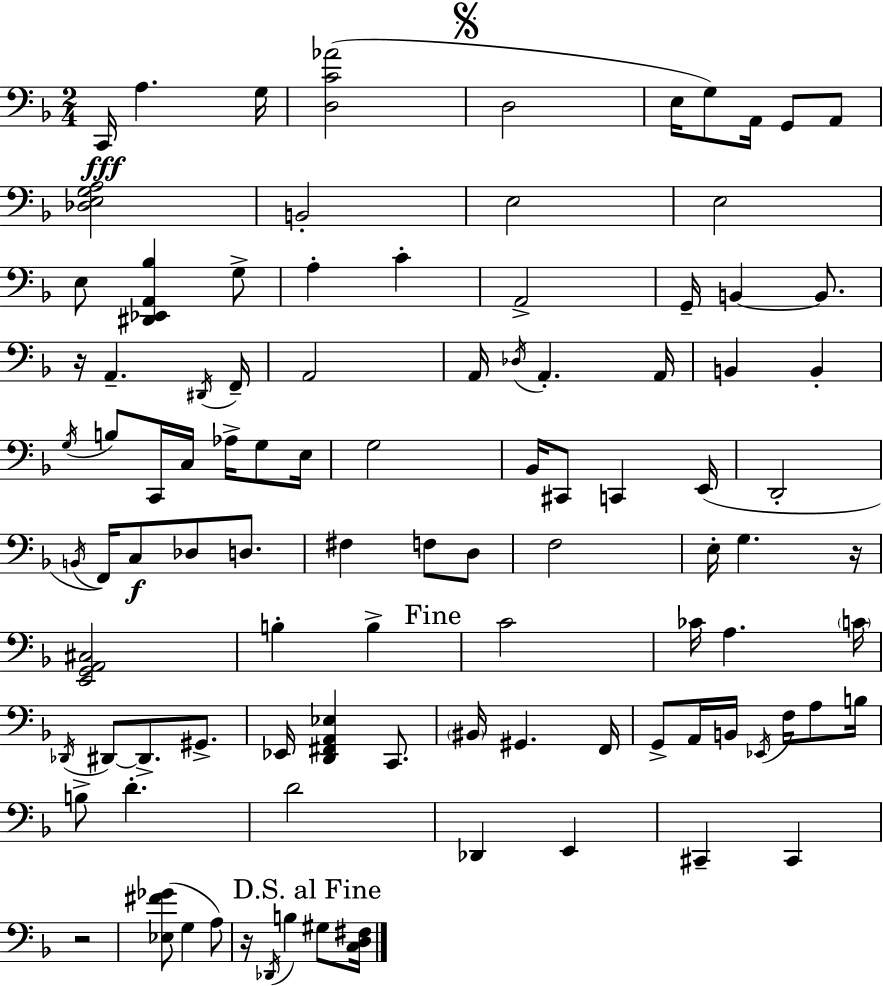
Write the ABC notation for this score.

X:1
T:
M:2/4
L:1/8
K:Dm clef=bass
!fff!C,,/2 A,3 G,/2 | ([D,C_A]4 !segno!| D,4 | E,/2 G,) A,,/2 G,, A,, |
[_D,E,G,A,]4 | .=B,,4 | E,4 | E,4 |
E, [^D,,_E,,A,,B,]2 !accent!G, | .A,2 .C2 | !accent!A,,4 | !tenuto!G,,/2 =B,,2- =B,,3/2 |
z/2 !tenuto!A,,3 {/^D,,/2} !tenuto!F,,/2 | A,,4 | A,,/2 {/_D,/2} .A,,3 A,,/2 | =B,,2 .=B,,2 |
{/G,/2} =B, C,,/2 C,/2 !accent!_A,/2 G, E,/2 | G,4 | B,,/2 ^C,, =C,,2 (E,,/2 | .D,,4 |
{/=B,,/2} F,,/2) !f!C, _D, =D,3/2 | ^F,2 =F, D, | F,4 | .E,/2 G,3 z/2 |
[E,,G,,A,,^C,]4 | .=B,2 !accent!=B,2 "^Fine"| C4 | _C/2 A,3 =C/2 |
{/_D,,/2} ^D,,- !accent!^D,,3/2 !accent!^G,,3/2 | _E,,/2 [D,,^F,,A,,_E,]2 C,,3/2 | ^B,,/2 ^G,,3 F,,/2 | !accent!G,, A,,/2 =B,,/2 {/_E,,/2} F,/2 A, =B,/2 |
!accent!=B, .D3 | D4 | _D,,2 E,,2 | !tenuto!^C,,2 ^C,,2 |
z4 | ([_E,^F_G] =G,2 A,) | z/2 {/_D,,/2} =B,2 ^G, [C,=D,^F,]/2 "^D.S. al Fine"|]